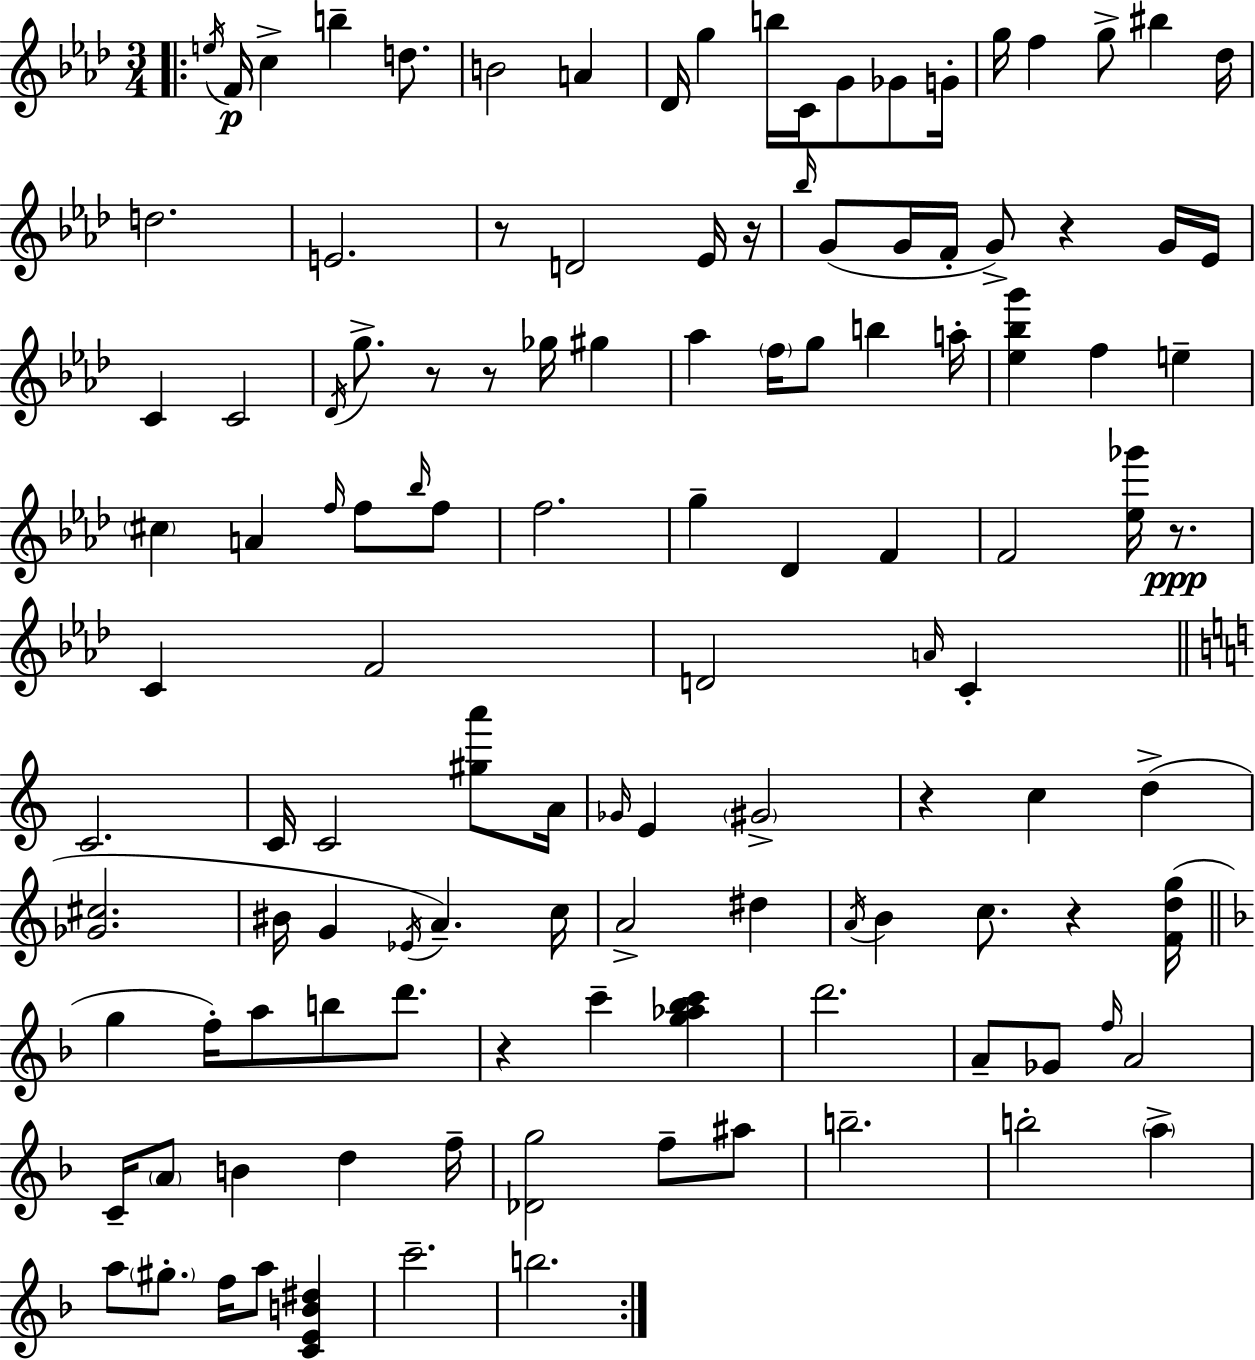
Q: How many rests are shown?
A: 9